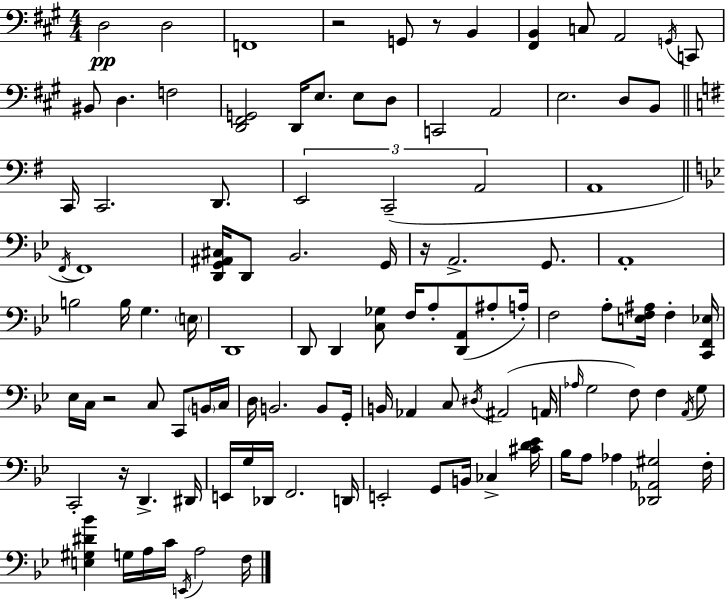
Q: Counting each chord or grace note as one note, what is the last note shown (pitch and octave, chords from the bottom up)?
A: F3